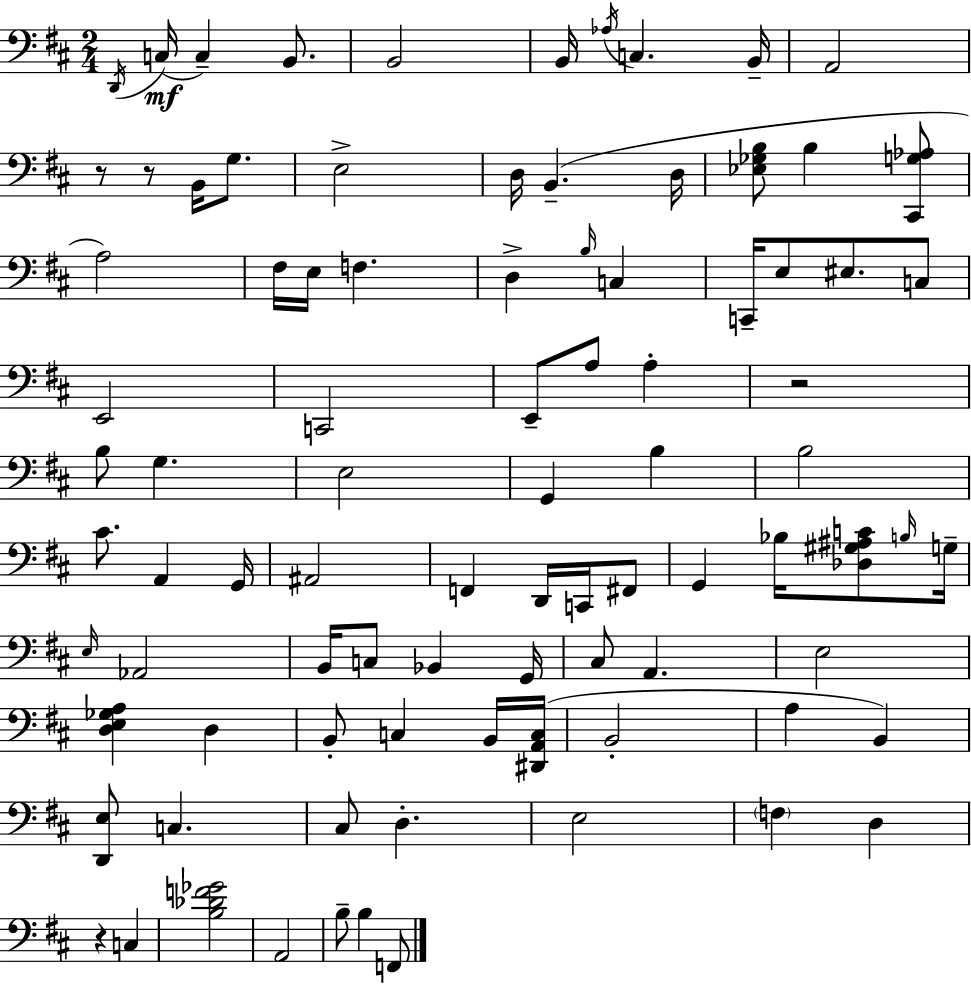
{
  \clef bass
  \numericTimeSignature
  \time 2/4
  \key d \major
  \acciaccatura { d,16 }(\mf c16 c4--) b,8. | b,2 | b,16 \acciaccatura { aes16 } c4. b,16-- | a,2 | \break r8 r8 b,16 g8. | e2-> | d16 b,4.--( d16 | <ees ges b>8 b4 <cis, g aes>8 | \break a2) | fis16 e16 f4. | d4-> \grace { b16 } c4 | c,16-- e8 eis8. c8 | \break e,2 | c,2 | e,8-- a8 a4-. | r2 | \break b8 g4. | e2 | g,4 b4 | b2 | \break cis'8. a,4 g,16 | ais,2 | f,4 d,16 c,16 fis,8 | g,4 bes16 <des gis ais c'>8 \grace { b16 } g16-- | \break \grace { e16 } aes,2 | b,16 c8 bes,4 g,16 | cis8 a,4. | e2 | \break <d e ges a>4 d4 | b,8-. c4 b,16 <dis, a, c>16( | b,2-. | a4 b,4) | \break <d, e>8 c4. | cis8 d4.-. | e2 | \parenthesize f4 d4 | \break r4 c4 | <b des' f' ges'>2 | a,2 | b8-- b4 f,8 | \break \bar "|."
}